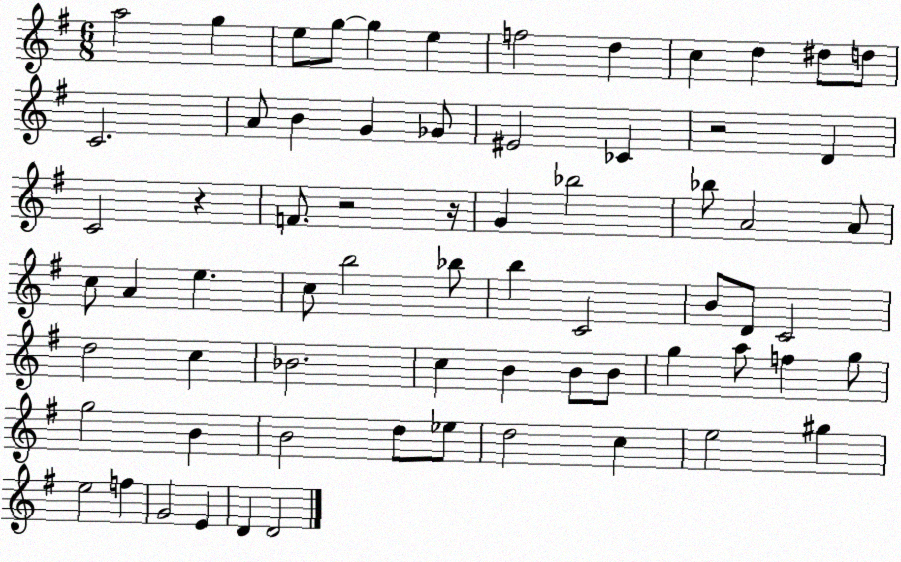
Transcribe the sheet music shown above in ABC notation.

X:1
T:
M:6/8
L:1/8
K:G
a4 g2 | e g- g2 e2 | =f4 d2 | c2 d2 ^d =d |
C6 | A B2 G2 _G | ^E4 _C2 | z4 D2 |
C4 z2 | =F3/2 z4 z/2 | G2 _b4 | _b A4 A |
c A2 e3 | c b4 _b | b2 C4 | B D C4 |
d4 c2 | _B6 | c2 B2 B B | g2 a =f2 g |
g4 B2 | B4 d _e | d4 c2 | e4 ^g2 |
e4 =f2 | G4 E2 | D2 D4 |]